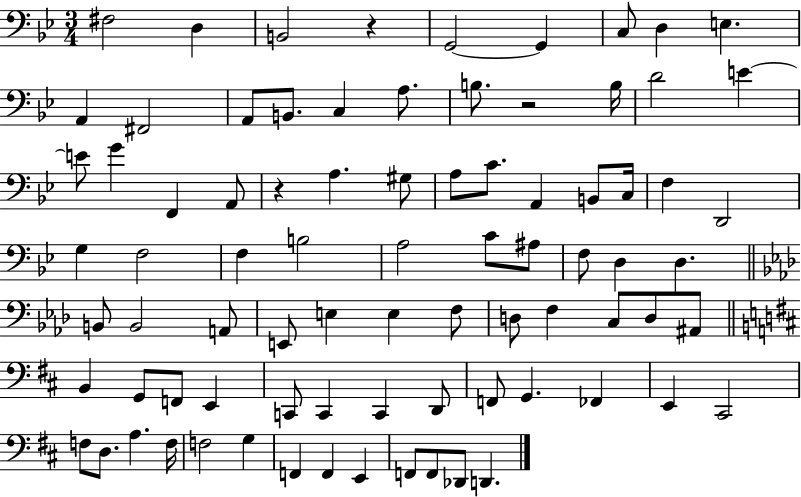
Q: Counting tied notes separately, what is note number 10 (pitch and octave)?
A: F#2